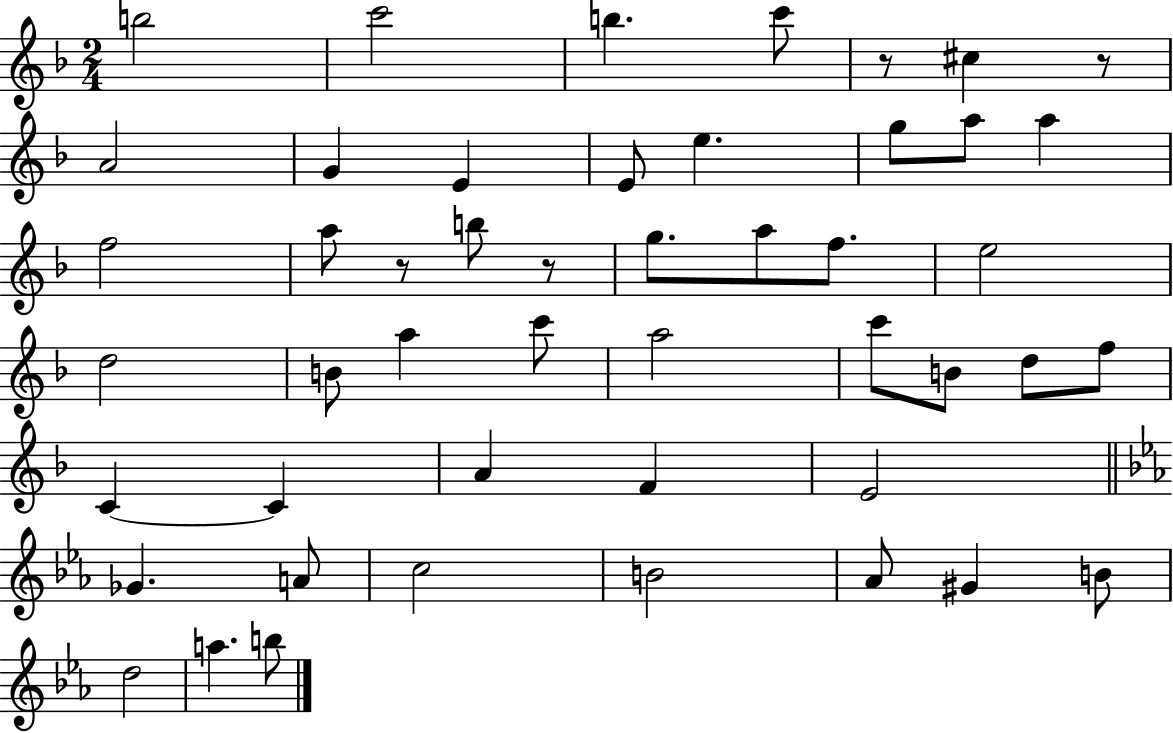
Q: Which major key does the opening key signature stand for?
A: F major